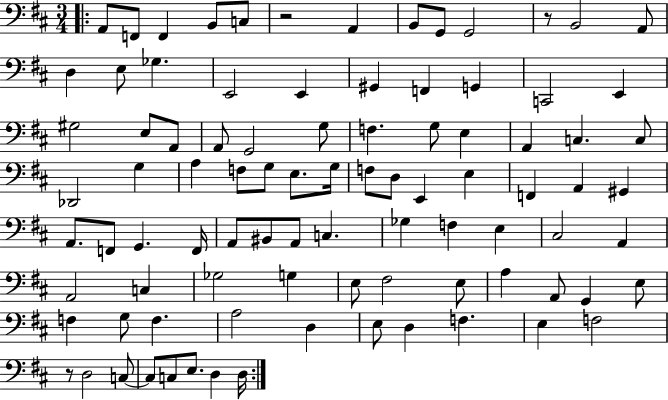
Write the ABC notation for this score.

X:1
T:
M:3/4
L:1/8
K:D clef=bass
|: A,, =F,, =F,,2 B,, =C, | z4 A,,2 | B,, G,, G,,4 | z B,,4 A,, |
D,2 E, _G,3 | E,,4 E,,2 | ^G,,2 =F,,2 =G,,2 | =C,,4 E,,2 |
^G,4 E, A,, | A,, G,,4 G, | =F,3 G, E,2 | A,,2 =C,3 =C, |
_D,,4 G,2 | A,2 =F, G, E,3/2 G,/2 | =F, D, E,,2 E,2 | =F,,2 A,,2 ^G,,2 |
A,,3/2 =F,, G,,3 =F,,/2 | A,, ^B,, A,, =C,3 | _G,2 =F,2 E,2 | C,4 A,,2 |
A,,4 =C,2 | _G,4 =G,2 | E, F,4 E, | A,2 A,, G,,2 E, |
=F,2 G, =F,3 | A,4 D,2 | E, D,2 =F,3 | E,2 =F,4 |
z D,4 =C,- | =C, =C, E,3/2 D,2 D,/2 :|